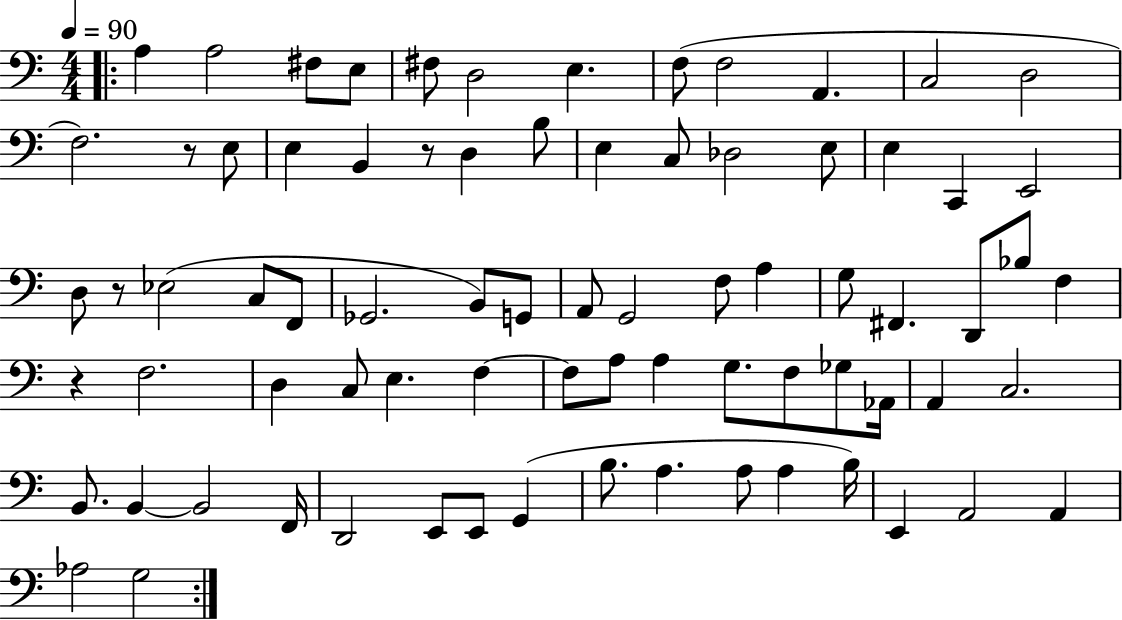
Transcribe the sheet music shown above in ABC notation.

X:1
T:
M:4/4
L:1/8
Q:1/4=90
K:C clef=bass
|: A,2 A,4 ^F, E, | ^F, D,4 E,3 | (F, F,4 A,,3 | C,4 D,4 |
F,6) z E, | E,2 B,,2 z D,2 B, | E,2 C, _D,4 E, | E,2 C,,2 E,,4 |
D, z (_E,4 C, F,, | _G,,6 B,,) =G,, | A,, G,,4 F, A,2 | G, ^F,,3 D,, _B, =F,2 |
z2 F,6 | D,2 C, E,3 F,2- | F, A, A,2 G,3/2 F, _G, _A,,/2 | A,,2 C,6 |
B,,3/2 B,,2- B,,4 F,,/2 | D,,4 E,, E,, (G,,2 | B,3/2 A,3 A, A,2 B,/2) | E,,2 A,,4 A,,2 |
_A,4 G,4 :|